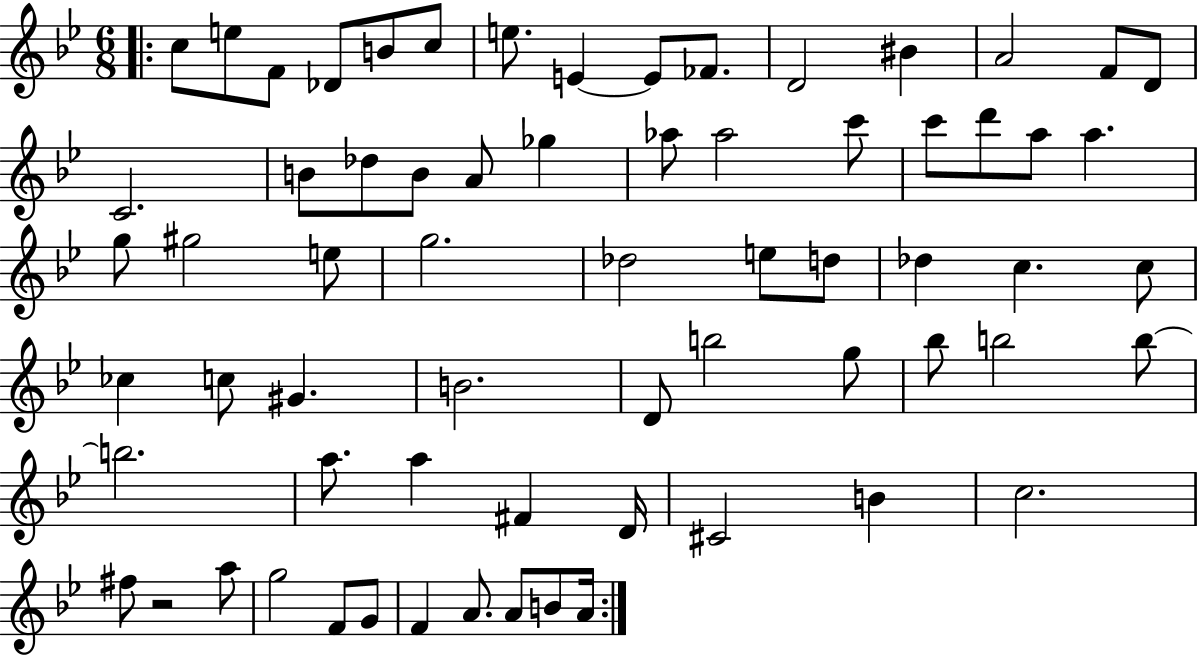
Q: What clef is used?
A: treble